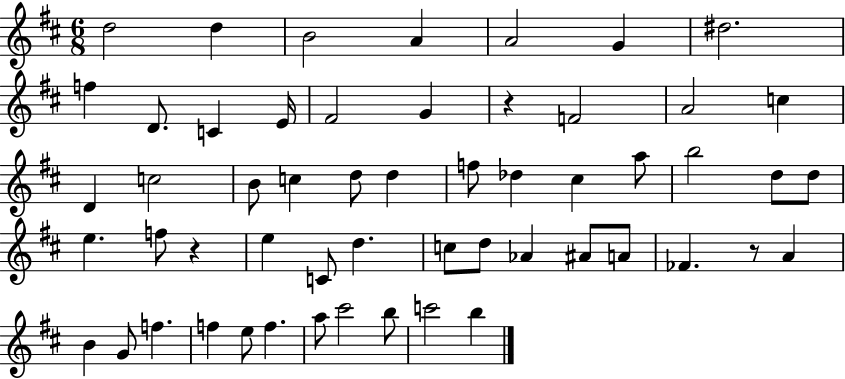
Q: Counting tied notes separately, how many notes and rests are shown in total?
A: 55